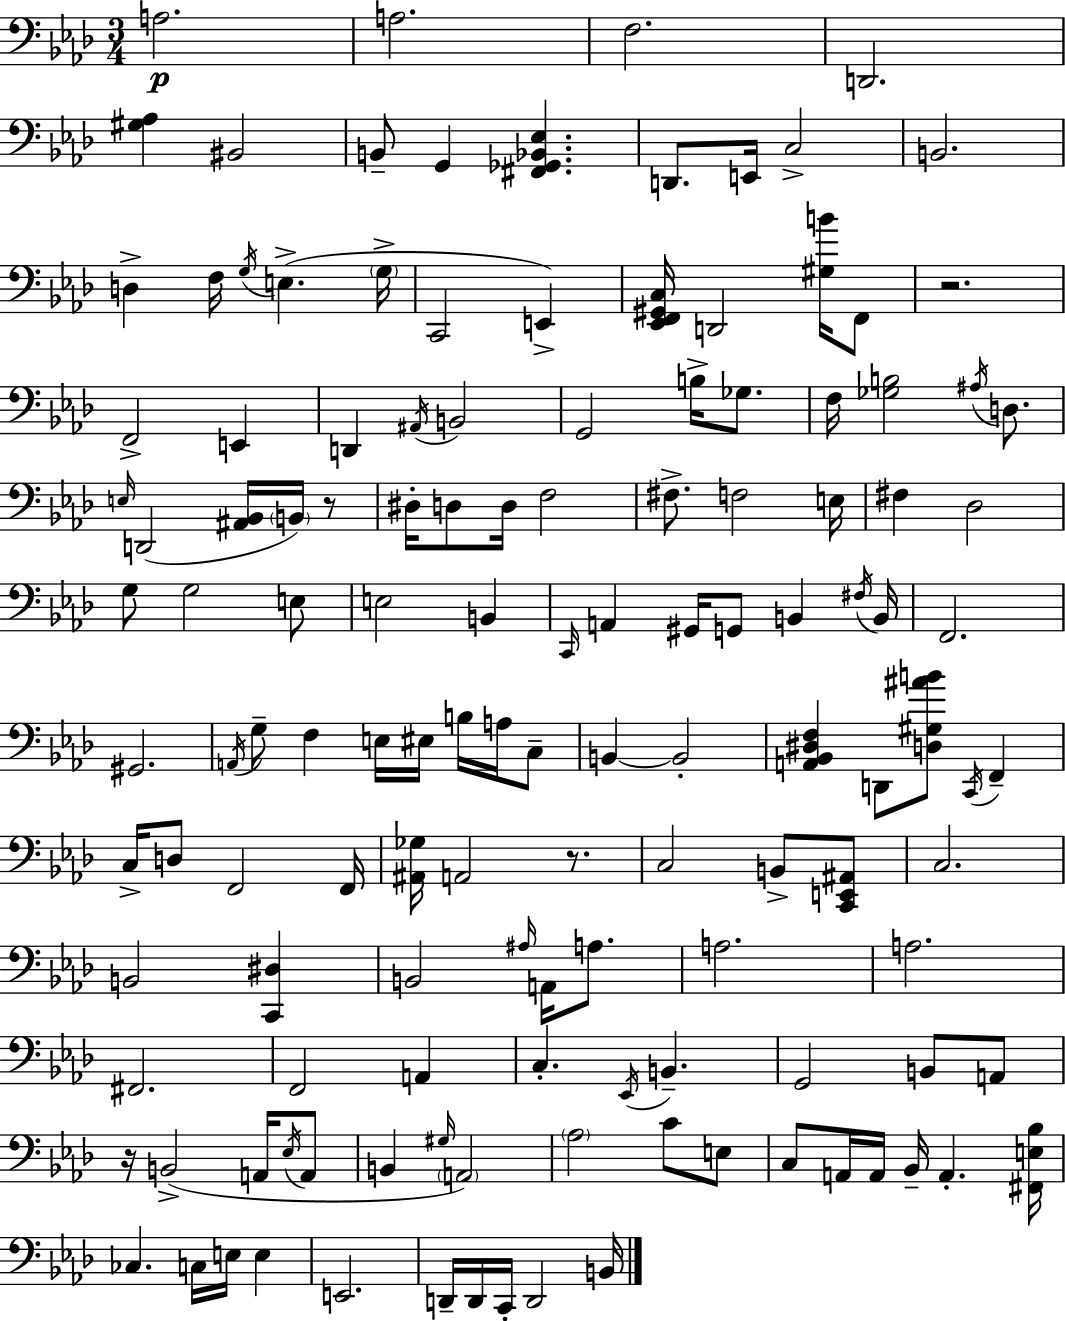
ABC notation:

X:1
T:
M:3/4
L:1/8
K:Fm clef=bass
!p!=A,6 | =A,6 | F,6 | =D,,6 |
[^G,A,]2 ^B,,4 | !tenuto!=B,, G,,2 [^F,,_G,,_B,,E,]3 | =D,,3/2 =E,,/2 !accent!C,4 | =B,,6 |
!accent!=D,2 F,/2 {/G,/2} (!accent!=E,3 !accent!G,/2 | C,,4 !accent!=E,,2) | [E,,F,,^G,,C,]/2 =D,,4 [^G,=B]/2 F,, | z6 |
!accent!F,,4 =E,,2 | =D,,2 {/^A,,/2} =B,,4 | G,,4 !accent!=B,/2 _G,3/2 | F,/2 [_G,=B,]4 {/^A,/2} =D,3/2 |
{=E,/2} (=D,,4 [^A,,B,,]/2 =B,,/2) z | .^D,/2 =D, =D,/2 F,4 | !accent!^F,3/2 =F,4 =E,/2 | ^F,2 D,4 |
G, G,4 =E, | =E,4 =B,,2 | {C,,/2} =A,,2 ^G,,/2 =G,, =B,,2 {/^F,/2} =B,,/2 | F,,6 |
^G,,6 | {/=A,,/2} !tenuto!G, F,2 =E,/2 ^E,/2 =B,/2 =A,/2 !tenuto!C, | =B,,2- .=B,,4 | [=A,,B,,^D,F,]2 =D,, [=D,^G,^A=B] {/C,,/2} !tenuto!F,,2 |
!accent!C,/2 =D, F,,4 F,,/2 | [^A,,_G,]/2 =A,,4 z3/2 | C,4 !accent!=B,, [C,,=E,,^A,,] | C,6 |
=B,,4 [C,,^D,]2 | =B,,4 {^A,/2} =A,,/2 =A,3/2 | =A,6 | =A,6 |
^F,,6 | F,,4 =A,,2 | .C,3 {/E,,/2} !tenuto!=B,,3 | G,,4 =B,, =A,, |
z/2 (!accent!=B,,4 =A,,/2 {/E,/2} =A,, | =B,,2 {^G,/2} =A,,4) | A,4 C =E, | C, =A,,/2 =A,,/2 !tenuto!B,,/2 .=A,,3 [^F,,=E,B,]/2 |
_C,3 =C,/2 =E,/2 =E,2 | =E,,6 | !tenuto!=D,,/2 =D,,/2 .C,,/2 =D,,4 =B,,/2 |]